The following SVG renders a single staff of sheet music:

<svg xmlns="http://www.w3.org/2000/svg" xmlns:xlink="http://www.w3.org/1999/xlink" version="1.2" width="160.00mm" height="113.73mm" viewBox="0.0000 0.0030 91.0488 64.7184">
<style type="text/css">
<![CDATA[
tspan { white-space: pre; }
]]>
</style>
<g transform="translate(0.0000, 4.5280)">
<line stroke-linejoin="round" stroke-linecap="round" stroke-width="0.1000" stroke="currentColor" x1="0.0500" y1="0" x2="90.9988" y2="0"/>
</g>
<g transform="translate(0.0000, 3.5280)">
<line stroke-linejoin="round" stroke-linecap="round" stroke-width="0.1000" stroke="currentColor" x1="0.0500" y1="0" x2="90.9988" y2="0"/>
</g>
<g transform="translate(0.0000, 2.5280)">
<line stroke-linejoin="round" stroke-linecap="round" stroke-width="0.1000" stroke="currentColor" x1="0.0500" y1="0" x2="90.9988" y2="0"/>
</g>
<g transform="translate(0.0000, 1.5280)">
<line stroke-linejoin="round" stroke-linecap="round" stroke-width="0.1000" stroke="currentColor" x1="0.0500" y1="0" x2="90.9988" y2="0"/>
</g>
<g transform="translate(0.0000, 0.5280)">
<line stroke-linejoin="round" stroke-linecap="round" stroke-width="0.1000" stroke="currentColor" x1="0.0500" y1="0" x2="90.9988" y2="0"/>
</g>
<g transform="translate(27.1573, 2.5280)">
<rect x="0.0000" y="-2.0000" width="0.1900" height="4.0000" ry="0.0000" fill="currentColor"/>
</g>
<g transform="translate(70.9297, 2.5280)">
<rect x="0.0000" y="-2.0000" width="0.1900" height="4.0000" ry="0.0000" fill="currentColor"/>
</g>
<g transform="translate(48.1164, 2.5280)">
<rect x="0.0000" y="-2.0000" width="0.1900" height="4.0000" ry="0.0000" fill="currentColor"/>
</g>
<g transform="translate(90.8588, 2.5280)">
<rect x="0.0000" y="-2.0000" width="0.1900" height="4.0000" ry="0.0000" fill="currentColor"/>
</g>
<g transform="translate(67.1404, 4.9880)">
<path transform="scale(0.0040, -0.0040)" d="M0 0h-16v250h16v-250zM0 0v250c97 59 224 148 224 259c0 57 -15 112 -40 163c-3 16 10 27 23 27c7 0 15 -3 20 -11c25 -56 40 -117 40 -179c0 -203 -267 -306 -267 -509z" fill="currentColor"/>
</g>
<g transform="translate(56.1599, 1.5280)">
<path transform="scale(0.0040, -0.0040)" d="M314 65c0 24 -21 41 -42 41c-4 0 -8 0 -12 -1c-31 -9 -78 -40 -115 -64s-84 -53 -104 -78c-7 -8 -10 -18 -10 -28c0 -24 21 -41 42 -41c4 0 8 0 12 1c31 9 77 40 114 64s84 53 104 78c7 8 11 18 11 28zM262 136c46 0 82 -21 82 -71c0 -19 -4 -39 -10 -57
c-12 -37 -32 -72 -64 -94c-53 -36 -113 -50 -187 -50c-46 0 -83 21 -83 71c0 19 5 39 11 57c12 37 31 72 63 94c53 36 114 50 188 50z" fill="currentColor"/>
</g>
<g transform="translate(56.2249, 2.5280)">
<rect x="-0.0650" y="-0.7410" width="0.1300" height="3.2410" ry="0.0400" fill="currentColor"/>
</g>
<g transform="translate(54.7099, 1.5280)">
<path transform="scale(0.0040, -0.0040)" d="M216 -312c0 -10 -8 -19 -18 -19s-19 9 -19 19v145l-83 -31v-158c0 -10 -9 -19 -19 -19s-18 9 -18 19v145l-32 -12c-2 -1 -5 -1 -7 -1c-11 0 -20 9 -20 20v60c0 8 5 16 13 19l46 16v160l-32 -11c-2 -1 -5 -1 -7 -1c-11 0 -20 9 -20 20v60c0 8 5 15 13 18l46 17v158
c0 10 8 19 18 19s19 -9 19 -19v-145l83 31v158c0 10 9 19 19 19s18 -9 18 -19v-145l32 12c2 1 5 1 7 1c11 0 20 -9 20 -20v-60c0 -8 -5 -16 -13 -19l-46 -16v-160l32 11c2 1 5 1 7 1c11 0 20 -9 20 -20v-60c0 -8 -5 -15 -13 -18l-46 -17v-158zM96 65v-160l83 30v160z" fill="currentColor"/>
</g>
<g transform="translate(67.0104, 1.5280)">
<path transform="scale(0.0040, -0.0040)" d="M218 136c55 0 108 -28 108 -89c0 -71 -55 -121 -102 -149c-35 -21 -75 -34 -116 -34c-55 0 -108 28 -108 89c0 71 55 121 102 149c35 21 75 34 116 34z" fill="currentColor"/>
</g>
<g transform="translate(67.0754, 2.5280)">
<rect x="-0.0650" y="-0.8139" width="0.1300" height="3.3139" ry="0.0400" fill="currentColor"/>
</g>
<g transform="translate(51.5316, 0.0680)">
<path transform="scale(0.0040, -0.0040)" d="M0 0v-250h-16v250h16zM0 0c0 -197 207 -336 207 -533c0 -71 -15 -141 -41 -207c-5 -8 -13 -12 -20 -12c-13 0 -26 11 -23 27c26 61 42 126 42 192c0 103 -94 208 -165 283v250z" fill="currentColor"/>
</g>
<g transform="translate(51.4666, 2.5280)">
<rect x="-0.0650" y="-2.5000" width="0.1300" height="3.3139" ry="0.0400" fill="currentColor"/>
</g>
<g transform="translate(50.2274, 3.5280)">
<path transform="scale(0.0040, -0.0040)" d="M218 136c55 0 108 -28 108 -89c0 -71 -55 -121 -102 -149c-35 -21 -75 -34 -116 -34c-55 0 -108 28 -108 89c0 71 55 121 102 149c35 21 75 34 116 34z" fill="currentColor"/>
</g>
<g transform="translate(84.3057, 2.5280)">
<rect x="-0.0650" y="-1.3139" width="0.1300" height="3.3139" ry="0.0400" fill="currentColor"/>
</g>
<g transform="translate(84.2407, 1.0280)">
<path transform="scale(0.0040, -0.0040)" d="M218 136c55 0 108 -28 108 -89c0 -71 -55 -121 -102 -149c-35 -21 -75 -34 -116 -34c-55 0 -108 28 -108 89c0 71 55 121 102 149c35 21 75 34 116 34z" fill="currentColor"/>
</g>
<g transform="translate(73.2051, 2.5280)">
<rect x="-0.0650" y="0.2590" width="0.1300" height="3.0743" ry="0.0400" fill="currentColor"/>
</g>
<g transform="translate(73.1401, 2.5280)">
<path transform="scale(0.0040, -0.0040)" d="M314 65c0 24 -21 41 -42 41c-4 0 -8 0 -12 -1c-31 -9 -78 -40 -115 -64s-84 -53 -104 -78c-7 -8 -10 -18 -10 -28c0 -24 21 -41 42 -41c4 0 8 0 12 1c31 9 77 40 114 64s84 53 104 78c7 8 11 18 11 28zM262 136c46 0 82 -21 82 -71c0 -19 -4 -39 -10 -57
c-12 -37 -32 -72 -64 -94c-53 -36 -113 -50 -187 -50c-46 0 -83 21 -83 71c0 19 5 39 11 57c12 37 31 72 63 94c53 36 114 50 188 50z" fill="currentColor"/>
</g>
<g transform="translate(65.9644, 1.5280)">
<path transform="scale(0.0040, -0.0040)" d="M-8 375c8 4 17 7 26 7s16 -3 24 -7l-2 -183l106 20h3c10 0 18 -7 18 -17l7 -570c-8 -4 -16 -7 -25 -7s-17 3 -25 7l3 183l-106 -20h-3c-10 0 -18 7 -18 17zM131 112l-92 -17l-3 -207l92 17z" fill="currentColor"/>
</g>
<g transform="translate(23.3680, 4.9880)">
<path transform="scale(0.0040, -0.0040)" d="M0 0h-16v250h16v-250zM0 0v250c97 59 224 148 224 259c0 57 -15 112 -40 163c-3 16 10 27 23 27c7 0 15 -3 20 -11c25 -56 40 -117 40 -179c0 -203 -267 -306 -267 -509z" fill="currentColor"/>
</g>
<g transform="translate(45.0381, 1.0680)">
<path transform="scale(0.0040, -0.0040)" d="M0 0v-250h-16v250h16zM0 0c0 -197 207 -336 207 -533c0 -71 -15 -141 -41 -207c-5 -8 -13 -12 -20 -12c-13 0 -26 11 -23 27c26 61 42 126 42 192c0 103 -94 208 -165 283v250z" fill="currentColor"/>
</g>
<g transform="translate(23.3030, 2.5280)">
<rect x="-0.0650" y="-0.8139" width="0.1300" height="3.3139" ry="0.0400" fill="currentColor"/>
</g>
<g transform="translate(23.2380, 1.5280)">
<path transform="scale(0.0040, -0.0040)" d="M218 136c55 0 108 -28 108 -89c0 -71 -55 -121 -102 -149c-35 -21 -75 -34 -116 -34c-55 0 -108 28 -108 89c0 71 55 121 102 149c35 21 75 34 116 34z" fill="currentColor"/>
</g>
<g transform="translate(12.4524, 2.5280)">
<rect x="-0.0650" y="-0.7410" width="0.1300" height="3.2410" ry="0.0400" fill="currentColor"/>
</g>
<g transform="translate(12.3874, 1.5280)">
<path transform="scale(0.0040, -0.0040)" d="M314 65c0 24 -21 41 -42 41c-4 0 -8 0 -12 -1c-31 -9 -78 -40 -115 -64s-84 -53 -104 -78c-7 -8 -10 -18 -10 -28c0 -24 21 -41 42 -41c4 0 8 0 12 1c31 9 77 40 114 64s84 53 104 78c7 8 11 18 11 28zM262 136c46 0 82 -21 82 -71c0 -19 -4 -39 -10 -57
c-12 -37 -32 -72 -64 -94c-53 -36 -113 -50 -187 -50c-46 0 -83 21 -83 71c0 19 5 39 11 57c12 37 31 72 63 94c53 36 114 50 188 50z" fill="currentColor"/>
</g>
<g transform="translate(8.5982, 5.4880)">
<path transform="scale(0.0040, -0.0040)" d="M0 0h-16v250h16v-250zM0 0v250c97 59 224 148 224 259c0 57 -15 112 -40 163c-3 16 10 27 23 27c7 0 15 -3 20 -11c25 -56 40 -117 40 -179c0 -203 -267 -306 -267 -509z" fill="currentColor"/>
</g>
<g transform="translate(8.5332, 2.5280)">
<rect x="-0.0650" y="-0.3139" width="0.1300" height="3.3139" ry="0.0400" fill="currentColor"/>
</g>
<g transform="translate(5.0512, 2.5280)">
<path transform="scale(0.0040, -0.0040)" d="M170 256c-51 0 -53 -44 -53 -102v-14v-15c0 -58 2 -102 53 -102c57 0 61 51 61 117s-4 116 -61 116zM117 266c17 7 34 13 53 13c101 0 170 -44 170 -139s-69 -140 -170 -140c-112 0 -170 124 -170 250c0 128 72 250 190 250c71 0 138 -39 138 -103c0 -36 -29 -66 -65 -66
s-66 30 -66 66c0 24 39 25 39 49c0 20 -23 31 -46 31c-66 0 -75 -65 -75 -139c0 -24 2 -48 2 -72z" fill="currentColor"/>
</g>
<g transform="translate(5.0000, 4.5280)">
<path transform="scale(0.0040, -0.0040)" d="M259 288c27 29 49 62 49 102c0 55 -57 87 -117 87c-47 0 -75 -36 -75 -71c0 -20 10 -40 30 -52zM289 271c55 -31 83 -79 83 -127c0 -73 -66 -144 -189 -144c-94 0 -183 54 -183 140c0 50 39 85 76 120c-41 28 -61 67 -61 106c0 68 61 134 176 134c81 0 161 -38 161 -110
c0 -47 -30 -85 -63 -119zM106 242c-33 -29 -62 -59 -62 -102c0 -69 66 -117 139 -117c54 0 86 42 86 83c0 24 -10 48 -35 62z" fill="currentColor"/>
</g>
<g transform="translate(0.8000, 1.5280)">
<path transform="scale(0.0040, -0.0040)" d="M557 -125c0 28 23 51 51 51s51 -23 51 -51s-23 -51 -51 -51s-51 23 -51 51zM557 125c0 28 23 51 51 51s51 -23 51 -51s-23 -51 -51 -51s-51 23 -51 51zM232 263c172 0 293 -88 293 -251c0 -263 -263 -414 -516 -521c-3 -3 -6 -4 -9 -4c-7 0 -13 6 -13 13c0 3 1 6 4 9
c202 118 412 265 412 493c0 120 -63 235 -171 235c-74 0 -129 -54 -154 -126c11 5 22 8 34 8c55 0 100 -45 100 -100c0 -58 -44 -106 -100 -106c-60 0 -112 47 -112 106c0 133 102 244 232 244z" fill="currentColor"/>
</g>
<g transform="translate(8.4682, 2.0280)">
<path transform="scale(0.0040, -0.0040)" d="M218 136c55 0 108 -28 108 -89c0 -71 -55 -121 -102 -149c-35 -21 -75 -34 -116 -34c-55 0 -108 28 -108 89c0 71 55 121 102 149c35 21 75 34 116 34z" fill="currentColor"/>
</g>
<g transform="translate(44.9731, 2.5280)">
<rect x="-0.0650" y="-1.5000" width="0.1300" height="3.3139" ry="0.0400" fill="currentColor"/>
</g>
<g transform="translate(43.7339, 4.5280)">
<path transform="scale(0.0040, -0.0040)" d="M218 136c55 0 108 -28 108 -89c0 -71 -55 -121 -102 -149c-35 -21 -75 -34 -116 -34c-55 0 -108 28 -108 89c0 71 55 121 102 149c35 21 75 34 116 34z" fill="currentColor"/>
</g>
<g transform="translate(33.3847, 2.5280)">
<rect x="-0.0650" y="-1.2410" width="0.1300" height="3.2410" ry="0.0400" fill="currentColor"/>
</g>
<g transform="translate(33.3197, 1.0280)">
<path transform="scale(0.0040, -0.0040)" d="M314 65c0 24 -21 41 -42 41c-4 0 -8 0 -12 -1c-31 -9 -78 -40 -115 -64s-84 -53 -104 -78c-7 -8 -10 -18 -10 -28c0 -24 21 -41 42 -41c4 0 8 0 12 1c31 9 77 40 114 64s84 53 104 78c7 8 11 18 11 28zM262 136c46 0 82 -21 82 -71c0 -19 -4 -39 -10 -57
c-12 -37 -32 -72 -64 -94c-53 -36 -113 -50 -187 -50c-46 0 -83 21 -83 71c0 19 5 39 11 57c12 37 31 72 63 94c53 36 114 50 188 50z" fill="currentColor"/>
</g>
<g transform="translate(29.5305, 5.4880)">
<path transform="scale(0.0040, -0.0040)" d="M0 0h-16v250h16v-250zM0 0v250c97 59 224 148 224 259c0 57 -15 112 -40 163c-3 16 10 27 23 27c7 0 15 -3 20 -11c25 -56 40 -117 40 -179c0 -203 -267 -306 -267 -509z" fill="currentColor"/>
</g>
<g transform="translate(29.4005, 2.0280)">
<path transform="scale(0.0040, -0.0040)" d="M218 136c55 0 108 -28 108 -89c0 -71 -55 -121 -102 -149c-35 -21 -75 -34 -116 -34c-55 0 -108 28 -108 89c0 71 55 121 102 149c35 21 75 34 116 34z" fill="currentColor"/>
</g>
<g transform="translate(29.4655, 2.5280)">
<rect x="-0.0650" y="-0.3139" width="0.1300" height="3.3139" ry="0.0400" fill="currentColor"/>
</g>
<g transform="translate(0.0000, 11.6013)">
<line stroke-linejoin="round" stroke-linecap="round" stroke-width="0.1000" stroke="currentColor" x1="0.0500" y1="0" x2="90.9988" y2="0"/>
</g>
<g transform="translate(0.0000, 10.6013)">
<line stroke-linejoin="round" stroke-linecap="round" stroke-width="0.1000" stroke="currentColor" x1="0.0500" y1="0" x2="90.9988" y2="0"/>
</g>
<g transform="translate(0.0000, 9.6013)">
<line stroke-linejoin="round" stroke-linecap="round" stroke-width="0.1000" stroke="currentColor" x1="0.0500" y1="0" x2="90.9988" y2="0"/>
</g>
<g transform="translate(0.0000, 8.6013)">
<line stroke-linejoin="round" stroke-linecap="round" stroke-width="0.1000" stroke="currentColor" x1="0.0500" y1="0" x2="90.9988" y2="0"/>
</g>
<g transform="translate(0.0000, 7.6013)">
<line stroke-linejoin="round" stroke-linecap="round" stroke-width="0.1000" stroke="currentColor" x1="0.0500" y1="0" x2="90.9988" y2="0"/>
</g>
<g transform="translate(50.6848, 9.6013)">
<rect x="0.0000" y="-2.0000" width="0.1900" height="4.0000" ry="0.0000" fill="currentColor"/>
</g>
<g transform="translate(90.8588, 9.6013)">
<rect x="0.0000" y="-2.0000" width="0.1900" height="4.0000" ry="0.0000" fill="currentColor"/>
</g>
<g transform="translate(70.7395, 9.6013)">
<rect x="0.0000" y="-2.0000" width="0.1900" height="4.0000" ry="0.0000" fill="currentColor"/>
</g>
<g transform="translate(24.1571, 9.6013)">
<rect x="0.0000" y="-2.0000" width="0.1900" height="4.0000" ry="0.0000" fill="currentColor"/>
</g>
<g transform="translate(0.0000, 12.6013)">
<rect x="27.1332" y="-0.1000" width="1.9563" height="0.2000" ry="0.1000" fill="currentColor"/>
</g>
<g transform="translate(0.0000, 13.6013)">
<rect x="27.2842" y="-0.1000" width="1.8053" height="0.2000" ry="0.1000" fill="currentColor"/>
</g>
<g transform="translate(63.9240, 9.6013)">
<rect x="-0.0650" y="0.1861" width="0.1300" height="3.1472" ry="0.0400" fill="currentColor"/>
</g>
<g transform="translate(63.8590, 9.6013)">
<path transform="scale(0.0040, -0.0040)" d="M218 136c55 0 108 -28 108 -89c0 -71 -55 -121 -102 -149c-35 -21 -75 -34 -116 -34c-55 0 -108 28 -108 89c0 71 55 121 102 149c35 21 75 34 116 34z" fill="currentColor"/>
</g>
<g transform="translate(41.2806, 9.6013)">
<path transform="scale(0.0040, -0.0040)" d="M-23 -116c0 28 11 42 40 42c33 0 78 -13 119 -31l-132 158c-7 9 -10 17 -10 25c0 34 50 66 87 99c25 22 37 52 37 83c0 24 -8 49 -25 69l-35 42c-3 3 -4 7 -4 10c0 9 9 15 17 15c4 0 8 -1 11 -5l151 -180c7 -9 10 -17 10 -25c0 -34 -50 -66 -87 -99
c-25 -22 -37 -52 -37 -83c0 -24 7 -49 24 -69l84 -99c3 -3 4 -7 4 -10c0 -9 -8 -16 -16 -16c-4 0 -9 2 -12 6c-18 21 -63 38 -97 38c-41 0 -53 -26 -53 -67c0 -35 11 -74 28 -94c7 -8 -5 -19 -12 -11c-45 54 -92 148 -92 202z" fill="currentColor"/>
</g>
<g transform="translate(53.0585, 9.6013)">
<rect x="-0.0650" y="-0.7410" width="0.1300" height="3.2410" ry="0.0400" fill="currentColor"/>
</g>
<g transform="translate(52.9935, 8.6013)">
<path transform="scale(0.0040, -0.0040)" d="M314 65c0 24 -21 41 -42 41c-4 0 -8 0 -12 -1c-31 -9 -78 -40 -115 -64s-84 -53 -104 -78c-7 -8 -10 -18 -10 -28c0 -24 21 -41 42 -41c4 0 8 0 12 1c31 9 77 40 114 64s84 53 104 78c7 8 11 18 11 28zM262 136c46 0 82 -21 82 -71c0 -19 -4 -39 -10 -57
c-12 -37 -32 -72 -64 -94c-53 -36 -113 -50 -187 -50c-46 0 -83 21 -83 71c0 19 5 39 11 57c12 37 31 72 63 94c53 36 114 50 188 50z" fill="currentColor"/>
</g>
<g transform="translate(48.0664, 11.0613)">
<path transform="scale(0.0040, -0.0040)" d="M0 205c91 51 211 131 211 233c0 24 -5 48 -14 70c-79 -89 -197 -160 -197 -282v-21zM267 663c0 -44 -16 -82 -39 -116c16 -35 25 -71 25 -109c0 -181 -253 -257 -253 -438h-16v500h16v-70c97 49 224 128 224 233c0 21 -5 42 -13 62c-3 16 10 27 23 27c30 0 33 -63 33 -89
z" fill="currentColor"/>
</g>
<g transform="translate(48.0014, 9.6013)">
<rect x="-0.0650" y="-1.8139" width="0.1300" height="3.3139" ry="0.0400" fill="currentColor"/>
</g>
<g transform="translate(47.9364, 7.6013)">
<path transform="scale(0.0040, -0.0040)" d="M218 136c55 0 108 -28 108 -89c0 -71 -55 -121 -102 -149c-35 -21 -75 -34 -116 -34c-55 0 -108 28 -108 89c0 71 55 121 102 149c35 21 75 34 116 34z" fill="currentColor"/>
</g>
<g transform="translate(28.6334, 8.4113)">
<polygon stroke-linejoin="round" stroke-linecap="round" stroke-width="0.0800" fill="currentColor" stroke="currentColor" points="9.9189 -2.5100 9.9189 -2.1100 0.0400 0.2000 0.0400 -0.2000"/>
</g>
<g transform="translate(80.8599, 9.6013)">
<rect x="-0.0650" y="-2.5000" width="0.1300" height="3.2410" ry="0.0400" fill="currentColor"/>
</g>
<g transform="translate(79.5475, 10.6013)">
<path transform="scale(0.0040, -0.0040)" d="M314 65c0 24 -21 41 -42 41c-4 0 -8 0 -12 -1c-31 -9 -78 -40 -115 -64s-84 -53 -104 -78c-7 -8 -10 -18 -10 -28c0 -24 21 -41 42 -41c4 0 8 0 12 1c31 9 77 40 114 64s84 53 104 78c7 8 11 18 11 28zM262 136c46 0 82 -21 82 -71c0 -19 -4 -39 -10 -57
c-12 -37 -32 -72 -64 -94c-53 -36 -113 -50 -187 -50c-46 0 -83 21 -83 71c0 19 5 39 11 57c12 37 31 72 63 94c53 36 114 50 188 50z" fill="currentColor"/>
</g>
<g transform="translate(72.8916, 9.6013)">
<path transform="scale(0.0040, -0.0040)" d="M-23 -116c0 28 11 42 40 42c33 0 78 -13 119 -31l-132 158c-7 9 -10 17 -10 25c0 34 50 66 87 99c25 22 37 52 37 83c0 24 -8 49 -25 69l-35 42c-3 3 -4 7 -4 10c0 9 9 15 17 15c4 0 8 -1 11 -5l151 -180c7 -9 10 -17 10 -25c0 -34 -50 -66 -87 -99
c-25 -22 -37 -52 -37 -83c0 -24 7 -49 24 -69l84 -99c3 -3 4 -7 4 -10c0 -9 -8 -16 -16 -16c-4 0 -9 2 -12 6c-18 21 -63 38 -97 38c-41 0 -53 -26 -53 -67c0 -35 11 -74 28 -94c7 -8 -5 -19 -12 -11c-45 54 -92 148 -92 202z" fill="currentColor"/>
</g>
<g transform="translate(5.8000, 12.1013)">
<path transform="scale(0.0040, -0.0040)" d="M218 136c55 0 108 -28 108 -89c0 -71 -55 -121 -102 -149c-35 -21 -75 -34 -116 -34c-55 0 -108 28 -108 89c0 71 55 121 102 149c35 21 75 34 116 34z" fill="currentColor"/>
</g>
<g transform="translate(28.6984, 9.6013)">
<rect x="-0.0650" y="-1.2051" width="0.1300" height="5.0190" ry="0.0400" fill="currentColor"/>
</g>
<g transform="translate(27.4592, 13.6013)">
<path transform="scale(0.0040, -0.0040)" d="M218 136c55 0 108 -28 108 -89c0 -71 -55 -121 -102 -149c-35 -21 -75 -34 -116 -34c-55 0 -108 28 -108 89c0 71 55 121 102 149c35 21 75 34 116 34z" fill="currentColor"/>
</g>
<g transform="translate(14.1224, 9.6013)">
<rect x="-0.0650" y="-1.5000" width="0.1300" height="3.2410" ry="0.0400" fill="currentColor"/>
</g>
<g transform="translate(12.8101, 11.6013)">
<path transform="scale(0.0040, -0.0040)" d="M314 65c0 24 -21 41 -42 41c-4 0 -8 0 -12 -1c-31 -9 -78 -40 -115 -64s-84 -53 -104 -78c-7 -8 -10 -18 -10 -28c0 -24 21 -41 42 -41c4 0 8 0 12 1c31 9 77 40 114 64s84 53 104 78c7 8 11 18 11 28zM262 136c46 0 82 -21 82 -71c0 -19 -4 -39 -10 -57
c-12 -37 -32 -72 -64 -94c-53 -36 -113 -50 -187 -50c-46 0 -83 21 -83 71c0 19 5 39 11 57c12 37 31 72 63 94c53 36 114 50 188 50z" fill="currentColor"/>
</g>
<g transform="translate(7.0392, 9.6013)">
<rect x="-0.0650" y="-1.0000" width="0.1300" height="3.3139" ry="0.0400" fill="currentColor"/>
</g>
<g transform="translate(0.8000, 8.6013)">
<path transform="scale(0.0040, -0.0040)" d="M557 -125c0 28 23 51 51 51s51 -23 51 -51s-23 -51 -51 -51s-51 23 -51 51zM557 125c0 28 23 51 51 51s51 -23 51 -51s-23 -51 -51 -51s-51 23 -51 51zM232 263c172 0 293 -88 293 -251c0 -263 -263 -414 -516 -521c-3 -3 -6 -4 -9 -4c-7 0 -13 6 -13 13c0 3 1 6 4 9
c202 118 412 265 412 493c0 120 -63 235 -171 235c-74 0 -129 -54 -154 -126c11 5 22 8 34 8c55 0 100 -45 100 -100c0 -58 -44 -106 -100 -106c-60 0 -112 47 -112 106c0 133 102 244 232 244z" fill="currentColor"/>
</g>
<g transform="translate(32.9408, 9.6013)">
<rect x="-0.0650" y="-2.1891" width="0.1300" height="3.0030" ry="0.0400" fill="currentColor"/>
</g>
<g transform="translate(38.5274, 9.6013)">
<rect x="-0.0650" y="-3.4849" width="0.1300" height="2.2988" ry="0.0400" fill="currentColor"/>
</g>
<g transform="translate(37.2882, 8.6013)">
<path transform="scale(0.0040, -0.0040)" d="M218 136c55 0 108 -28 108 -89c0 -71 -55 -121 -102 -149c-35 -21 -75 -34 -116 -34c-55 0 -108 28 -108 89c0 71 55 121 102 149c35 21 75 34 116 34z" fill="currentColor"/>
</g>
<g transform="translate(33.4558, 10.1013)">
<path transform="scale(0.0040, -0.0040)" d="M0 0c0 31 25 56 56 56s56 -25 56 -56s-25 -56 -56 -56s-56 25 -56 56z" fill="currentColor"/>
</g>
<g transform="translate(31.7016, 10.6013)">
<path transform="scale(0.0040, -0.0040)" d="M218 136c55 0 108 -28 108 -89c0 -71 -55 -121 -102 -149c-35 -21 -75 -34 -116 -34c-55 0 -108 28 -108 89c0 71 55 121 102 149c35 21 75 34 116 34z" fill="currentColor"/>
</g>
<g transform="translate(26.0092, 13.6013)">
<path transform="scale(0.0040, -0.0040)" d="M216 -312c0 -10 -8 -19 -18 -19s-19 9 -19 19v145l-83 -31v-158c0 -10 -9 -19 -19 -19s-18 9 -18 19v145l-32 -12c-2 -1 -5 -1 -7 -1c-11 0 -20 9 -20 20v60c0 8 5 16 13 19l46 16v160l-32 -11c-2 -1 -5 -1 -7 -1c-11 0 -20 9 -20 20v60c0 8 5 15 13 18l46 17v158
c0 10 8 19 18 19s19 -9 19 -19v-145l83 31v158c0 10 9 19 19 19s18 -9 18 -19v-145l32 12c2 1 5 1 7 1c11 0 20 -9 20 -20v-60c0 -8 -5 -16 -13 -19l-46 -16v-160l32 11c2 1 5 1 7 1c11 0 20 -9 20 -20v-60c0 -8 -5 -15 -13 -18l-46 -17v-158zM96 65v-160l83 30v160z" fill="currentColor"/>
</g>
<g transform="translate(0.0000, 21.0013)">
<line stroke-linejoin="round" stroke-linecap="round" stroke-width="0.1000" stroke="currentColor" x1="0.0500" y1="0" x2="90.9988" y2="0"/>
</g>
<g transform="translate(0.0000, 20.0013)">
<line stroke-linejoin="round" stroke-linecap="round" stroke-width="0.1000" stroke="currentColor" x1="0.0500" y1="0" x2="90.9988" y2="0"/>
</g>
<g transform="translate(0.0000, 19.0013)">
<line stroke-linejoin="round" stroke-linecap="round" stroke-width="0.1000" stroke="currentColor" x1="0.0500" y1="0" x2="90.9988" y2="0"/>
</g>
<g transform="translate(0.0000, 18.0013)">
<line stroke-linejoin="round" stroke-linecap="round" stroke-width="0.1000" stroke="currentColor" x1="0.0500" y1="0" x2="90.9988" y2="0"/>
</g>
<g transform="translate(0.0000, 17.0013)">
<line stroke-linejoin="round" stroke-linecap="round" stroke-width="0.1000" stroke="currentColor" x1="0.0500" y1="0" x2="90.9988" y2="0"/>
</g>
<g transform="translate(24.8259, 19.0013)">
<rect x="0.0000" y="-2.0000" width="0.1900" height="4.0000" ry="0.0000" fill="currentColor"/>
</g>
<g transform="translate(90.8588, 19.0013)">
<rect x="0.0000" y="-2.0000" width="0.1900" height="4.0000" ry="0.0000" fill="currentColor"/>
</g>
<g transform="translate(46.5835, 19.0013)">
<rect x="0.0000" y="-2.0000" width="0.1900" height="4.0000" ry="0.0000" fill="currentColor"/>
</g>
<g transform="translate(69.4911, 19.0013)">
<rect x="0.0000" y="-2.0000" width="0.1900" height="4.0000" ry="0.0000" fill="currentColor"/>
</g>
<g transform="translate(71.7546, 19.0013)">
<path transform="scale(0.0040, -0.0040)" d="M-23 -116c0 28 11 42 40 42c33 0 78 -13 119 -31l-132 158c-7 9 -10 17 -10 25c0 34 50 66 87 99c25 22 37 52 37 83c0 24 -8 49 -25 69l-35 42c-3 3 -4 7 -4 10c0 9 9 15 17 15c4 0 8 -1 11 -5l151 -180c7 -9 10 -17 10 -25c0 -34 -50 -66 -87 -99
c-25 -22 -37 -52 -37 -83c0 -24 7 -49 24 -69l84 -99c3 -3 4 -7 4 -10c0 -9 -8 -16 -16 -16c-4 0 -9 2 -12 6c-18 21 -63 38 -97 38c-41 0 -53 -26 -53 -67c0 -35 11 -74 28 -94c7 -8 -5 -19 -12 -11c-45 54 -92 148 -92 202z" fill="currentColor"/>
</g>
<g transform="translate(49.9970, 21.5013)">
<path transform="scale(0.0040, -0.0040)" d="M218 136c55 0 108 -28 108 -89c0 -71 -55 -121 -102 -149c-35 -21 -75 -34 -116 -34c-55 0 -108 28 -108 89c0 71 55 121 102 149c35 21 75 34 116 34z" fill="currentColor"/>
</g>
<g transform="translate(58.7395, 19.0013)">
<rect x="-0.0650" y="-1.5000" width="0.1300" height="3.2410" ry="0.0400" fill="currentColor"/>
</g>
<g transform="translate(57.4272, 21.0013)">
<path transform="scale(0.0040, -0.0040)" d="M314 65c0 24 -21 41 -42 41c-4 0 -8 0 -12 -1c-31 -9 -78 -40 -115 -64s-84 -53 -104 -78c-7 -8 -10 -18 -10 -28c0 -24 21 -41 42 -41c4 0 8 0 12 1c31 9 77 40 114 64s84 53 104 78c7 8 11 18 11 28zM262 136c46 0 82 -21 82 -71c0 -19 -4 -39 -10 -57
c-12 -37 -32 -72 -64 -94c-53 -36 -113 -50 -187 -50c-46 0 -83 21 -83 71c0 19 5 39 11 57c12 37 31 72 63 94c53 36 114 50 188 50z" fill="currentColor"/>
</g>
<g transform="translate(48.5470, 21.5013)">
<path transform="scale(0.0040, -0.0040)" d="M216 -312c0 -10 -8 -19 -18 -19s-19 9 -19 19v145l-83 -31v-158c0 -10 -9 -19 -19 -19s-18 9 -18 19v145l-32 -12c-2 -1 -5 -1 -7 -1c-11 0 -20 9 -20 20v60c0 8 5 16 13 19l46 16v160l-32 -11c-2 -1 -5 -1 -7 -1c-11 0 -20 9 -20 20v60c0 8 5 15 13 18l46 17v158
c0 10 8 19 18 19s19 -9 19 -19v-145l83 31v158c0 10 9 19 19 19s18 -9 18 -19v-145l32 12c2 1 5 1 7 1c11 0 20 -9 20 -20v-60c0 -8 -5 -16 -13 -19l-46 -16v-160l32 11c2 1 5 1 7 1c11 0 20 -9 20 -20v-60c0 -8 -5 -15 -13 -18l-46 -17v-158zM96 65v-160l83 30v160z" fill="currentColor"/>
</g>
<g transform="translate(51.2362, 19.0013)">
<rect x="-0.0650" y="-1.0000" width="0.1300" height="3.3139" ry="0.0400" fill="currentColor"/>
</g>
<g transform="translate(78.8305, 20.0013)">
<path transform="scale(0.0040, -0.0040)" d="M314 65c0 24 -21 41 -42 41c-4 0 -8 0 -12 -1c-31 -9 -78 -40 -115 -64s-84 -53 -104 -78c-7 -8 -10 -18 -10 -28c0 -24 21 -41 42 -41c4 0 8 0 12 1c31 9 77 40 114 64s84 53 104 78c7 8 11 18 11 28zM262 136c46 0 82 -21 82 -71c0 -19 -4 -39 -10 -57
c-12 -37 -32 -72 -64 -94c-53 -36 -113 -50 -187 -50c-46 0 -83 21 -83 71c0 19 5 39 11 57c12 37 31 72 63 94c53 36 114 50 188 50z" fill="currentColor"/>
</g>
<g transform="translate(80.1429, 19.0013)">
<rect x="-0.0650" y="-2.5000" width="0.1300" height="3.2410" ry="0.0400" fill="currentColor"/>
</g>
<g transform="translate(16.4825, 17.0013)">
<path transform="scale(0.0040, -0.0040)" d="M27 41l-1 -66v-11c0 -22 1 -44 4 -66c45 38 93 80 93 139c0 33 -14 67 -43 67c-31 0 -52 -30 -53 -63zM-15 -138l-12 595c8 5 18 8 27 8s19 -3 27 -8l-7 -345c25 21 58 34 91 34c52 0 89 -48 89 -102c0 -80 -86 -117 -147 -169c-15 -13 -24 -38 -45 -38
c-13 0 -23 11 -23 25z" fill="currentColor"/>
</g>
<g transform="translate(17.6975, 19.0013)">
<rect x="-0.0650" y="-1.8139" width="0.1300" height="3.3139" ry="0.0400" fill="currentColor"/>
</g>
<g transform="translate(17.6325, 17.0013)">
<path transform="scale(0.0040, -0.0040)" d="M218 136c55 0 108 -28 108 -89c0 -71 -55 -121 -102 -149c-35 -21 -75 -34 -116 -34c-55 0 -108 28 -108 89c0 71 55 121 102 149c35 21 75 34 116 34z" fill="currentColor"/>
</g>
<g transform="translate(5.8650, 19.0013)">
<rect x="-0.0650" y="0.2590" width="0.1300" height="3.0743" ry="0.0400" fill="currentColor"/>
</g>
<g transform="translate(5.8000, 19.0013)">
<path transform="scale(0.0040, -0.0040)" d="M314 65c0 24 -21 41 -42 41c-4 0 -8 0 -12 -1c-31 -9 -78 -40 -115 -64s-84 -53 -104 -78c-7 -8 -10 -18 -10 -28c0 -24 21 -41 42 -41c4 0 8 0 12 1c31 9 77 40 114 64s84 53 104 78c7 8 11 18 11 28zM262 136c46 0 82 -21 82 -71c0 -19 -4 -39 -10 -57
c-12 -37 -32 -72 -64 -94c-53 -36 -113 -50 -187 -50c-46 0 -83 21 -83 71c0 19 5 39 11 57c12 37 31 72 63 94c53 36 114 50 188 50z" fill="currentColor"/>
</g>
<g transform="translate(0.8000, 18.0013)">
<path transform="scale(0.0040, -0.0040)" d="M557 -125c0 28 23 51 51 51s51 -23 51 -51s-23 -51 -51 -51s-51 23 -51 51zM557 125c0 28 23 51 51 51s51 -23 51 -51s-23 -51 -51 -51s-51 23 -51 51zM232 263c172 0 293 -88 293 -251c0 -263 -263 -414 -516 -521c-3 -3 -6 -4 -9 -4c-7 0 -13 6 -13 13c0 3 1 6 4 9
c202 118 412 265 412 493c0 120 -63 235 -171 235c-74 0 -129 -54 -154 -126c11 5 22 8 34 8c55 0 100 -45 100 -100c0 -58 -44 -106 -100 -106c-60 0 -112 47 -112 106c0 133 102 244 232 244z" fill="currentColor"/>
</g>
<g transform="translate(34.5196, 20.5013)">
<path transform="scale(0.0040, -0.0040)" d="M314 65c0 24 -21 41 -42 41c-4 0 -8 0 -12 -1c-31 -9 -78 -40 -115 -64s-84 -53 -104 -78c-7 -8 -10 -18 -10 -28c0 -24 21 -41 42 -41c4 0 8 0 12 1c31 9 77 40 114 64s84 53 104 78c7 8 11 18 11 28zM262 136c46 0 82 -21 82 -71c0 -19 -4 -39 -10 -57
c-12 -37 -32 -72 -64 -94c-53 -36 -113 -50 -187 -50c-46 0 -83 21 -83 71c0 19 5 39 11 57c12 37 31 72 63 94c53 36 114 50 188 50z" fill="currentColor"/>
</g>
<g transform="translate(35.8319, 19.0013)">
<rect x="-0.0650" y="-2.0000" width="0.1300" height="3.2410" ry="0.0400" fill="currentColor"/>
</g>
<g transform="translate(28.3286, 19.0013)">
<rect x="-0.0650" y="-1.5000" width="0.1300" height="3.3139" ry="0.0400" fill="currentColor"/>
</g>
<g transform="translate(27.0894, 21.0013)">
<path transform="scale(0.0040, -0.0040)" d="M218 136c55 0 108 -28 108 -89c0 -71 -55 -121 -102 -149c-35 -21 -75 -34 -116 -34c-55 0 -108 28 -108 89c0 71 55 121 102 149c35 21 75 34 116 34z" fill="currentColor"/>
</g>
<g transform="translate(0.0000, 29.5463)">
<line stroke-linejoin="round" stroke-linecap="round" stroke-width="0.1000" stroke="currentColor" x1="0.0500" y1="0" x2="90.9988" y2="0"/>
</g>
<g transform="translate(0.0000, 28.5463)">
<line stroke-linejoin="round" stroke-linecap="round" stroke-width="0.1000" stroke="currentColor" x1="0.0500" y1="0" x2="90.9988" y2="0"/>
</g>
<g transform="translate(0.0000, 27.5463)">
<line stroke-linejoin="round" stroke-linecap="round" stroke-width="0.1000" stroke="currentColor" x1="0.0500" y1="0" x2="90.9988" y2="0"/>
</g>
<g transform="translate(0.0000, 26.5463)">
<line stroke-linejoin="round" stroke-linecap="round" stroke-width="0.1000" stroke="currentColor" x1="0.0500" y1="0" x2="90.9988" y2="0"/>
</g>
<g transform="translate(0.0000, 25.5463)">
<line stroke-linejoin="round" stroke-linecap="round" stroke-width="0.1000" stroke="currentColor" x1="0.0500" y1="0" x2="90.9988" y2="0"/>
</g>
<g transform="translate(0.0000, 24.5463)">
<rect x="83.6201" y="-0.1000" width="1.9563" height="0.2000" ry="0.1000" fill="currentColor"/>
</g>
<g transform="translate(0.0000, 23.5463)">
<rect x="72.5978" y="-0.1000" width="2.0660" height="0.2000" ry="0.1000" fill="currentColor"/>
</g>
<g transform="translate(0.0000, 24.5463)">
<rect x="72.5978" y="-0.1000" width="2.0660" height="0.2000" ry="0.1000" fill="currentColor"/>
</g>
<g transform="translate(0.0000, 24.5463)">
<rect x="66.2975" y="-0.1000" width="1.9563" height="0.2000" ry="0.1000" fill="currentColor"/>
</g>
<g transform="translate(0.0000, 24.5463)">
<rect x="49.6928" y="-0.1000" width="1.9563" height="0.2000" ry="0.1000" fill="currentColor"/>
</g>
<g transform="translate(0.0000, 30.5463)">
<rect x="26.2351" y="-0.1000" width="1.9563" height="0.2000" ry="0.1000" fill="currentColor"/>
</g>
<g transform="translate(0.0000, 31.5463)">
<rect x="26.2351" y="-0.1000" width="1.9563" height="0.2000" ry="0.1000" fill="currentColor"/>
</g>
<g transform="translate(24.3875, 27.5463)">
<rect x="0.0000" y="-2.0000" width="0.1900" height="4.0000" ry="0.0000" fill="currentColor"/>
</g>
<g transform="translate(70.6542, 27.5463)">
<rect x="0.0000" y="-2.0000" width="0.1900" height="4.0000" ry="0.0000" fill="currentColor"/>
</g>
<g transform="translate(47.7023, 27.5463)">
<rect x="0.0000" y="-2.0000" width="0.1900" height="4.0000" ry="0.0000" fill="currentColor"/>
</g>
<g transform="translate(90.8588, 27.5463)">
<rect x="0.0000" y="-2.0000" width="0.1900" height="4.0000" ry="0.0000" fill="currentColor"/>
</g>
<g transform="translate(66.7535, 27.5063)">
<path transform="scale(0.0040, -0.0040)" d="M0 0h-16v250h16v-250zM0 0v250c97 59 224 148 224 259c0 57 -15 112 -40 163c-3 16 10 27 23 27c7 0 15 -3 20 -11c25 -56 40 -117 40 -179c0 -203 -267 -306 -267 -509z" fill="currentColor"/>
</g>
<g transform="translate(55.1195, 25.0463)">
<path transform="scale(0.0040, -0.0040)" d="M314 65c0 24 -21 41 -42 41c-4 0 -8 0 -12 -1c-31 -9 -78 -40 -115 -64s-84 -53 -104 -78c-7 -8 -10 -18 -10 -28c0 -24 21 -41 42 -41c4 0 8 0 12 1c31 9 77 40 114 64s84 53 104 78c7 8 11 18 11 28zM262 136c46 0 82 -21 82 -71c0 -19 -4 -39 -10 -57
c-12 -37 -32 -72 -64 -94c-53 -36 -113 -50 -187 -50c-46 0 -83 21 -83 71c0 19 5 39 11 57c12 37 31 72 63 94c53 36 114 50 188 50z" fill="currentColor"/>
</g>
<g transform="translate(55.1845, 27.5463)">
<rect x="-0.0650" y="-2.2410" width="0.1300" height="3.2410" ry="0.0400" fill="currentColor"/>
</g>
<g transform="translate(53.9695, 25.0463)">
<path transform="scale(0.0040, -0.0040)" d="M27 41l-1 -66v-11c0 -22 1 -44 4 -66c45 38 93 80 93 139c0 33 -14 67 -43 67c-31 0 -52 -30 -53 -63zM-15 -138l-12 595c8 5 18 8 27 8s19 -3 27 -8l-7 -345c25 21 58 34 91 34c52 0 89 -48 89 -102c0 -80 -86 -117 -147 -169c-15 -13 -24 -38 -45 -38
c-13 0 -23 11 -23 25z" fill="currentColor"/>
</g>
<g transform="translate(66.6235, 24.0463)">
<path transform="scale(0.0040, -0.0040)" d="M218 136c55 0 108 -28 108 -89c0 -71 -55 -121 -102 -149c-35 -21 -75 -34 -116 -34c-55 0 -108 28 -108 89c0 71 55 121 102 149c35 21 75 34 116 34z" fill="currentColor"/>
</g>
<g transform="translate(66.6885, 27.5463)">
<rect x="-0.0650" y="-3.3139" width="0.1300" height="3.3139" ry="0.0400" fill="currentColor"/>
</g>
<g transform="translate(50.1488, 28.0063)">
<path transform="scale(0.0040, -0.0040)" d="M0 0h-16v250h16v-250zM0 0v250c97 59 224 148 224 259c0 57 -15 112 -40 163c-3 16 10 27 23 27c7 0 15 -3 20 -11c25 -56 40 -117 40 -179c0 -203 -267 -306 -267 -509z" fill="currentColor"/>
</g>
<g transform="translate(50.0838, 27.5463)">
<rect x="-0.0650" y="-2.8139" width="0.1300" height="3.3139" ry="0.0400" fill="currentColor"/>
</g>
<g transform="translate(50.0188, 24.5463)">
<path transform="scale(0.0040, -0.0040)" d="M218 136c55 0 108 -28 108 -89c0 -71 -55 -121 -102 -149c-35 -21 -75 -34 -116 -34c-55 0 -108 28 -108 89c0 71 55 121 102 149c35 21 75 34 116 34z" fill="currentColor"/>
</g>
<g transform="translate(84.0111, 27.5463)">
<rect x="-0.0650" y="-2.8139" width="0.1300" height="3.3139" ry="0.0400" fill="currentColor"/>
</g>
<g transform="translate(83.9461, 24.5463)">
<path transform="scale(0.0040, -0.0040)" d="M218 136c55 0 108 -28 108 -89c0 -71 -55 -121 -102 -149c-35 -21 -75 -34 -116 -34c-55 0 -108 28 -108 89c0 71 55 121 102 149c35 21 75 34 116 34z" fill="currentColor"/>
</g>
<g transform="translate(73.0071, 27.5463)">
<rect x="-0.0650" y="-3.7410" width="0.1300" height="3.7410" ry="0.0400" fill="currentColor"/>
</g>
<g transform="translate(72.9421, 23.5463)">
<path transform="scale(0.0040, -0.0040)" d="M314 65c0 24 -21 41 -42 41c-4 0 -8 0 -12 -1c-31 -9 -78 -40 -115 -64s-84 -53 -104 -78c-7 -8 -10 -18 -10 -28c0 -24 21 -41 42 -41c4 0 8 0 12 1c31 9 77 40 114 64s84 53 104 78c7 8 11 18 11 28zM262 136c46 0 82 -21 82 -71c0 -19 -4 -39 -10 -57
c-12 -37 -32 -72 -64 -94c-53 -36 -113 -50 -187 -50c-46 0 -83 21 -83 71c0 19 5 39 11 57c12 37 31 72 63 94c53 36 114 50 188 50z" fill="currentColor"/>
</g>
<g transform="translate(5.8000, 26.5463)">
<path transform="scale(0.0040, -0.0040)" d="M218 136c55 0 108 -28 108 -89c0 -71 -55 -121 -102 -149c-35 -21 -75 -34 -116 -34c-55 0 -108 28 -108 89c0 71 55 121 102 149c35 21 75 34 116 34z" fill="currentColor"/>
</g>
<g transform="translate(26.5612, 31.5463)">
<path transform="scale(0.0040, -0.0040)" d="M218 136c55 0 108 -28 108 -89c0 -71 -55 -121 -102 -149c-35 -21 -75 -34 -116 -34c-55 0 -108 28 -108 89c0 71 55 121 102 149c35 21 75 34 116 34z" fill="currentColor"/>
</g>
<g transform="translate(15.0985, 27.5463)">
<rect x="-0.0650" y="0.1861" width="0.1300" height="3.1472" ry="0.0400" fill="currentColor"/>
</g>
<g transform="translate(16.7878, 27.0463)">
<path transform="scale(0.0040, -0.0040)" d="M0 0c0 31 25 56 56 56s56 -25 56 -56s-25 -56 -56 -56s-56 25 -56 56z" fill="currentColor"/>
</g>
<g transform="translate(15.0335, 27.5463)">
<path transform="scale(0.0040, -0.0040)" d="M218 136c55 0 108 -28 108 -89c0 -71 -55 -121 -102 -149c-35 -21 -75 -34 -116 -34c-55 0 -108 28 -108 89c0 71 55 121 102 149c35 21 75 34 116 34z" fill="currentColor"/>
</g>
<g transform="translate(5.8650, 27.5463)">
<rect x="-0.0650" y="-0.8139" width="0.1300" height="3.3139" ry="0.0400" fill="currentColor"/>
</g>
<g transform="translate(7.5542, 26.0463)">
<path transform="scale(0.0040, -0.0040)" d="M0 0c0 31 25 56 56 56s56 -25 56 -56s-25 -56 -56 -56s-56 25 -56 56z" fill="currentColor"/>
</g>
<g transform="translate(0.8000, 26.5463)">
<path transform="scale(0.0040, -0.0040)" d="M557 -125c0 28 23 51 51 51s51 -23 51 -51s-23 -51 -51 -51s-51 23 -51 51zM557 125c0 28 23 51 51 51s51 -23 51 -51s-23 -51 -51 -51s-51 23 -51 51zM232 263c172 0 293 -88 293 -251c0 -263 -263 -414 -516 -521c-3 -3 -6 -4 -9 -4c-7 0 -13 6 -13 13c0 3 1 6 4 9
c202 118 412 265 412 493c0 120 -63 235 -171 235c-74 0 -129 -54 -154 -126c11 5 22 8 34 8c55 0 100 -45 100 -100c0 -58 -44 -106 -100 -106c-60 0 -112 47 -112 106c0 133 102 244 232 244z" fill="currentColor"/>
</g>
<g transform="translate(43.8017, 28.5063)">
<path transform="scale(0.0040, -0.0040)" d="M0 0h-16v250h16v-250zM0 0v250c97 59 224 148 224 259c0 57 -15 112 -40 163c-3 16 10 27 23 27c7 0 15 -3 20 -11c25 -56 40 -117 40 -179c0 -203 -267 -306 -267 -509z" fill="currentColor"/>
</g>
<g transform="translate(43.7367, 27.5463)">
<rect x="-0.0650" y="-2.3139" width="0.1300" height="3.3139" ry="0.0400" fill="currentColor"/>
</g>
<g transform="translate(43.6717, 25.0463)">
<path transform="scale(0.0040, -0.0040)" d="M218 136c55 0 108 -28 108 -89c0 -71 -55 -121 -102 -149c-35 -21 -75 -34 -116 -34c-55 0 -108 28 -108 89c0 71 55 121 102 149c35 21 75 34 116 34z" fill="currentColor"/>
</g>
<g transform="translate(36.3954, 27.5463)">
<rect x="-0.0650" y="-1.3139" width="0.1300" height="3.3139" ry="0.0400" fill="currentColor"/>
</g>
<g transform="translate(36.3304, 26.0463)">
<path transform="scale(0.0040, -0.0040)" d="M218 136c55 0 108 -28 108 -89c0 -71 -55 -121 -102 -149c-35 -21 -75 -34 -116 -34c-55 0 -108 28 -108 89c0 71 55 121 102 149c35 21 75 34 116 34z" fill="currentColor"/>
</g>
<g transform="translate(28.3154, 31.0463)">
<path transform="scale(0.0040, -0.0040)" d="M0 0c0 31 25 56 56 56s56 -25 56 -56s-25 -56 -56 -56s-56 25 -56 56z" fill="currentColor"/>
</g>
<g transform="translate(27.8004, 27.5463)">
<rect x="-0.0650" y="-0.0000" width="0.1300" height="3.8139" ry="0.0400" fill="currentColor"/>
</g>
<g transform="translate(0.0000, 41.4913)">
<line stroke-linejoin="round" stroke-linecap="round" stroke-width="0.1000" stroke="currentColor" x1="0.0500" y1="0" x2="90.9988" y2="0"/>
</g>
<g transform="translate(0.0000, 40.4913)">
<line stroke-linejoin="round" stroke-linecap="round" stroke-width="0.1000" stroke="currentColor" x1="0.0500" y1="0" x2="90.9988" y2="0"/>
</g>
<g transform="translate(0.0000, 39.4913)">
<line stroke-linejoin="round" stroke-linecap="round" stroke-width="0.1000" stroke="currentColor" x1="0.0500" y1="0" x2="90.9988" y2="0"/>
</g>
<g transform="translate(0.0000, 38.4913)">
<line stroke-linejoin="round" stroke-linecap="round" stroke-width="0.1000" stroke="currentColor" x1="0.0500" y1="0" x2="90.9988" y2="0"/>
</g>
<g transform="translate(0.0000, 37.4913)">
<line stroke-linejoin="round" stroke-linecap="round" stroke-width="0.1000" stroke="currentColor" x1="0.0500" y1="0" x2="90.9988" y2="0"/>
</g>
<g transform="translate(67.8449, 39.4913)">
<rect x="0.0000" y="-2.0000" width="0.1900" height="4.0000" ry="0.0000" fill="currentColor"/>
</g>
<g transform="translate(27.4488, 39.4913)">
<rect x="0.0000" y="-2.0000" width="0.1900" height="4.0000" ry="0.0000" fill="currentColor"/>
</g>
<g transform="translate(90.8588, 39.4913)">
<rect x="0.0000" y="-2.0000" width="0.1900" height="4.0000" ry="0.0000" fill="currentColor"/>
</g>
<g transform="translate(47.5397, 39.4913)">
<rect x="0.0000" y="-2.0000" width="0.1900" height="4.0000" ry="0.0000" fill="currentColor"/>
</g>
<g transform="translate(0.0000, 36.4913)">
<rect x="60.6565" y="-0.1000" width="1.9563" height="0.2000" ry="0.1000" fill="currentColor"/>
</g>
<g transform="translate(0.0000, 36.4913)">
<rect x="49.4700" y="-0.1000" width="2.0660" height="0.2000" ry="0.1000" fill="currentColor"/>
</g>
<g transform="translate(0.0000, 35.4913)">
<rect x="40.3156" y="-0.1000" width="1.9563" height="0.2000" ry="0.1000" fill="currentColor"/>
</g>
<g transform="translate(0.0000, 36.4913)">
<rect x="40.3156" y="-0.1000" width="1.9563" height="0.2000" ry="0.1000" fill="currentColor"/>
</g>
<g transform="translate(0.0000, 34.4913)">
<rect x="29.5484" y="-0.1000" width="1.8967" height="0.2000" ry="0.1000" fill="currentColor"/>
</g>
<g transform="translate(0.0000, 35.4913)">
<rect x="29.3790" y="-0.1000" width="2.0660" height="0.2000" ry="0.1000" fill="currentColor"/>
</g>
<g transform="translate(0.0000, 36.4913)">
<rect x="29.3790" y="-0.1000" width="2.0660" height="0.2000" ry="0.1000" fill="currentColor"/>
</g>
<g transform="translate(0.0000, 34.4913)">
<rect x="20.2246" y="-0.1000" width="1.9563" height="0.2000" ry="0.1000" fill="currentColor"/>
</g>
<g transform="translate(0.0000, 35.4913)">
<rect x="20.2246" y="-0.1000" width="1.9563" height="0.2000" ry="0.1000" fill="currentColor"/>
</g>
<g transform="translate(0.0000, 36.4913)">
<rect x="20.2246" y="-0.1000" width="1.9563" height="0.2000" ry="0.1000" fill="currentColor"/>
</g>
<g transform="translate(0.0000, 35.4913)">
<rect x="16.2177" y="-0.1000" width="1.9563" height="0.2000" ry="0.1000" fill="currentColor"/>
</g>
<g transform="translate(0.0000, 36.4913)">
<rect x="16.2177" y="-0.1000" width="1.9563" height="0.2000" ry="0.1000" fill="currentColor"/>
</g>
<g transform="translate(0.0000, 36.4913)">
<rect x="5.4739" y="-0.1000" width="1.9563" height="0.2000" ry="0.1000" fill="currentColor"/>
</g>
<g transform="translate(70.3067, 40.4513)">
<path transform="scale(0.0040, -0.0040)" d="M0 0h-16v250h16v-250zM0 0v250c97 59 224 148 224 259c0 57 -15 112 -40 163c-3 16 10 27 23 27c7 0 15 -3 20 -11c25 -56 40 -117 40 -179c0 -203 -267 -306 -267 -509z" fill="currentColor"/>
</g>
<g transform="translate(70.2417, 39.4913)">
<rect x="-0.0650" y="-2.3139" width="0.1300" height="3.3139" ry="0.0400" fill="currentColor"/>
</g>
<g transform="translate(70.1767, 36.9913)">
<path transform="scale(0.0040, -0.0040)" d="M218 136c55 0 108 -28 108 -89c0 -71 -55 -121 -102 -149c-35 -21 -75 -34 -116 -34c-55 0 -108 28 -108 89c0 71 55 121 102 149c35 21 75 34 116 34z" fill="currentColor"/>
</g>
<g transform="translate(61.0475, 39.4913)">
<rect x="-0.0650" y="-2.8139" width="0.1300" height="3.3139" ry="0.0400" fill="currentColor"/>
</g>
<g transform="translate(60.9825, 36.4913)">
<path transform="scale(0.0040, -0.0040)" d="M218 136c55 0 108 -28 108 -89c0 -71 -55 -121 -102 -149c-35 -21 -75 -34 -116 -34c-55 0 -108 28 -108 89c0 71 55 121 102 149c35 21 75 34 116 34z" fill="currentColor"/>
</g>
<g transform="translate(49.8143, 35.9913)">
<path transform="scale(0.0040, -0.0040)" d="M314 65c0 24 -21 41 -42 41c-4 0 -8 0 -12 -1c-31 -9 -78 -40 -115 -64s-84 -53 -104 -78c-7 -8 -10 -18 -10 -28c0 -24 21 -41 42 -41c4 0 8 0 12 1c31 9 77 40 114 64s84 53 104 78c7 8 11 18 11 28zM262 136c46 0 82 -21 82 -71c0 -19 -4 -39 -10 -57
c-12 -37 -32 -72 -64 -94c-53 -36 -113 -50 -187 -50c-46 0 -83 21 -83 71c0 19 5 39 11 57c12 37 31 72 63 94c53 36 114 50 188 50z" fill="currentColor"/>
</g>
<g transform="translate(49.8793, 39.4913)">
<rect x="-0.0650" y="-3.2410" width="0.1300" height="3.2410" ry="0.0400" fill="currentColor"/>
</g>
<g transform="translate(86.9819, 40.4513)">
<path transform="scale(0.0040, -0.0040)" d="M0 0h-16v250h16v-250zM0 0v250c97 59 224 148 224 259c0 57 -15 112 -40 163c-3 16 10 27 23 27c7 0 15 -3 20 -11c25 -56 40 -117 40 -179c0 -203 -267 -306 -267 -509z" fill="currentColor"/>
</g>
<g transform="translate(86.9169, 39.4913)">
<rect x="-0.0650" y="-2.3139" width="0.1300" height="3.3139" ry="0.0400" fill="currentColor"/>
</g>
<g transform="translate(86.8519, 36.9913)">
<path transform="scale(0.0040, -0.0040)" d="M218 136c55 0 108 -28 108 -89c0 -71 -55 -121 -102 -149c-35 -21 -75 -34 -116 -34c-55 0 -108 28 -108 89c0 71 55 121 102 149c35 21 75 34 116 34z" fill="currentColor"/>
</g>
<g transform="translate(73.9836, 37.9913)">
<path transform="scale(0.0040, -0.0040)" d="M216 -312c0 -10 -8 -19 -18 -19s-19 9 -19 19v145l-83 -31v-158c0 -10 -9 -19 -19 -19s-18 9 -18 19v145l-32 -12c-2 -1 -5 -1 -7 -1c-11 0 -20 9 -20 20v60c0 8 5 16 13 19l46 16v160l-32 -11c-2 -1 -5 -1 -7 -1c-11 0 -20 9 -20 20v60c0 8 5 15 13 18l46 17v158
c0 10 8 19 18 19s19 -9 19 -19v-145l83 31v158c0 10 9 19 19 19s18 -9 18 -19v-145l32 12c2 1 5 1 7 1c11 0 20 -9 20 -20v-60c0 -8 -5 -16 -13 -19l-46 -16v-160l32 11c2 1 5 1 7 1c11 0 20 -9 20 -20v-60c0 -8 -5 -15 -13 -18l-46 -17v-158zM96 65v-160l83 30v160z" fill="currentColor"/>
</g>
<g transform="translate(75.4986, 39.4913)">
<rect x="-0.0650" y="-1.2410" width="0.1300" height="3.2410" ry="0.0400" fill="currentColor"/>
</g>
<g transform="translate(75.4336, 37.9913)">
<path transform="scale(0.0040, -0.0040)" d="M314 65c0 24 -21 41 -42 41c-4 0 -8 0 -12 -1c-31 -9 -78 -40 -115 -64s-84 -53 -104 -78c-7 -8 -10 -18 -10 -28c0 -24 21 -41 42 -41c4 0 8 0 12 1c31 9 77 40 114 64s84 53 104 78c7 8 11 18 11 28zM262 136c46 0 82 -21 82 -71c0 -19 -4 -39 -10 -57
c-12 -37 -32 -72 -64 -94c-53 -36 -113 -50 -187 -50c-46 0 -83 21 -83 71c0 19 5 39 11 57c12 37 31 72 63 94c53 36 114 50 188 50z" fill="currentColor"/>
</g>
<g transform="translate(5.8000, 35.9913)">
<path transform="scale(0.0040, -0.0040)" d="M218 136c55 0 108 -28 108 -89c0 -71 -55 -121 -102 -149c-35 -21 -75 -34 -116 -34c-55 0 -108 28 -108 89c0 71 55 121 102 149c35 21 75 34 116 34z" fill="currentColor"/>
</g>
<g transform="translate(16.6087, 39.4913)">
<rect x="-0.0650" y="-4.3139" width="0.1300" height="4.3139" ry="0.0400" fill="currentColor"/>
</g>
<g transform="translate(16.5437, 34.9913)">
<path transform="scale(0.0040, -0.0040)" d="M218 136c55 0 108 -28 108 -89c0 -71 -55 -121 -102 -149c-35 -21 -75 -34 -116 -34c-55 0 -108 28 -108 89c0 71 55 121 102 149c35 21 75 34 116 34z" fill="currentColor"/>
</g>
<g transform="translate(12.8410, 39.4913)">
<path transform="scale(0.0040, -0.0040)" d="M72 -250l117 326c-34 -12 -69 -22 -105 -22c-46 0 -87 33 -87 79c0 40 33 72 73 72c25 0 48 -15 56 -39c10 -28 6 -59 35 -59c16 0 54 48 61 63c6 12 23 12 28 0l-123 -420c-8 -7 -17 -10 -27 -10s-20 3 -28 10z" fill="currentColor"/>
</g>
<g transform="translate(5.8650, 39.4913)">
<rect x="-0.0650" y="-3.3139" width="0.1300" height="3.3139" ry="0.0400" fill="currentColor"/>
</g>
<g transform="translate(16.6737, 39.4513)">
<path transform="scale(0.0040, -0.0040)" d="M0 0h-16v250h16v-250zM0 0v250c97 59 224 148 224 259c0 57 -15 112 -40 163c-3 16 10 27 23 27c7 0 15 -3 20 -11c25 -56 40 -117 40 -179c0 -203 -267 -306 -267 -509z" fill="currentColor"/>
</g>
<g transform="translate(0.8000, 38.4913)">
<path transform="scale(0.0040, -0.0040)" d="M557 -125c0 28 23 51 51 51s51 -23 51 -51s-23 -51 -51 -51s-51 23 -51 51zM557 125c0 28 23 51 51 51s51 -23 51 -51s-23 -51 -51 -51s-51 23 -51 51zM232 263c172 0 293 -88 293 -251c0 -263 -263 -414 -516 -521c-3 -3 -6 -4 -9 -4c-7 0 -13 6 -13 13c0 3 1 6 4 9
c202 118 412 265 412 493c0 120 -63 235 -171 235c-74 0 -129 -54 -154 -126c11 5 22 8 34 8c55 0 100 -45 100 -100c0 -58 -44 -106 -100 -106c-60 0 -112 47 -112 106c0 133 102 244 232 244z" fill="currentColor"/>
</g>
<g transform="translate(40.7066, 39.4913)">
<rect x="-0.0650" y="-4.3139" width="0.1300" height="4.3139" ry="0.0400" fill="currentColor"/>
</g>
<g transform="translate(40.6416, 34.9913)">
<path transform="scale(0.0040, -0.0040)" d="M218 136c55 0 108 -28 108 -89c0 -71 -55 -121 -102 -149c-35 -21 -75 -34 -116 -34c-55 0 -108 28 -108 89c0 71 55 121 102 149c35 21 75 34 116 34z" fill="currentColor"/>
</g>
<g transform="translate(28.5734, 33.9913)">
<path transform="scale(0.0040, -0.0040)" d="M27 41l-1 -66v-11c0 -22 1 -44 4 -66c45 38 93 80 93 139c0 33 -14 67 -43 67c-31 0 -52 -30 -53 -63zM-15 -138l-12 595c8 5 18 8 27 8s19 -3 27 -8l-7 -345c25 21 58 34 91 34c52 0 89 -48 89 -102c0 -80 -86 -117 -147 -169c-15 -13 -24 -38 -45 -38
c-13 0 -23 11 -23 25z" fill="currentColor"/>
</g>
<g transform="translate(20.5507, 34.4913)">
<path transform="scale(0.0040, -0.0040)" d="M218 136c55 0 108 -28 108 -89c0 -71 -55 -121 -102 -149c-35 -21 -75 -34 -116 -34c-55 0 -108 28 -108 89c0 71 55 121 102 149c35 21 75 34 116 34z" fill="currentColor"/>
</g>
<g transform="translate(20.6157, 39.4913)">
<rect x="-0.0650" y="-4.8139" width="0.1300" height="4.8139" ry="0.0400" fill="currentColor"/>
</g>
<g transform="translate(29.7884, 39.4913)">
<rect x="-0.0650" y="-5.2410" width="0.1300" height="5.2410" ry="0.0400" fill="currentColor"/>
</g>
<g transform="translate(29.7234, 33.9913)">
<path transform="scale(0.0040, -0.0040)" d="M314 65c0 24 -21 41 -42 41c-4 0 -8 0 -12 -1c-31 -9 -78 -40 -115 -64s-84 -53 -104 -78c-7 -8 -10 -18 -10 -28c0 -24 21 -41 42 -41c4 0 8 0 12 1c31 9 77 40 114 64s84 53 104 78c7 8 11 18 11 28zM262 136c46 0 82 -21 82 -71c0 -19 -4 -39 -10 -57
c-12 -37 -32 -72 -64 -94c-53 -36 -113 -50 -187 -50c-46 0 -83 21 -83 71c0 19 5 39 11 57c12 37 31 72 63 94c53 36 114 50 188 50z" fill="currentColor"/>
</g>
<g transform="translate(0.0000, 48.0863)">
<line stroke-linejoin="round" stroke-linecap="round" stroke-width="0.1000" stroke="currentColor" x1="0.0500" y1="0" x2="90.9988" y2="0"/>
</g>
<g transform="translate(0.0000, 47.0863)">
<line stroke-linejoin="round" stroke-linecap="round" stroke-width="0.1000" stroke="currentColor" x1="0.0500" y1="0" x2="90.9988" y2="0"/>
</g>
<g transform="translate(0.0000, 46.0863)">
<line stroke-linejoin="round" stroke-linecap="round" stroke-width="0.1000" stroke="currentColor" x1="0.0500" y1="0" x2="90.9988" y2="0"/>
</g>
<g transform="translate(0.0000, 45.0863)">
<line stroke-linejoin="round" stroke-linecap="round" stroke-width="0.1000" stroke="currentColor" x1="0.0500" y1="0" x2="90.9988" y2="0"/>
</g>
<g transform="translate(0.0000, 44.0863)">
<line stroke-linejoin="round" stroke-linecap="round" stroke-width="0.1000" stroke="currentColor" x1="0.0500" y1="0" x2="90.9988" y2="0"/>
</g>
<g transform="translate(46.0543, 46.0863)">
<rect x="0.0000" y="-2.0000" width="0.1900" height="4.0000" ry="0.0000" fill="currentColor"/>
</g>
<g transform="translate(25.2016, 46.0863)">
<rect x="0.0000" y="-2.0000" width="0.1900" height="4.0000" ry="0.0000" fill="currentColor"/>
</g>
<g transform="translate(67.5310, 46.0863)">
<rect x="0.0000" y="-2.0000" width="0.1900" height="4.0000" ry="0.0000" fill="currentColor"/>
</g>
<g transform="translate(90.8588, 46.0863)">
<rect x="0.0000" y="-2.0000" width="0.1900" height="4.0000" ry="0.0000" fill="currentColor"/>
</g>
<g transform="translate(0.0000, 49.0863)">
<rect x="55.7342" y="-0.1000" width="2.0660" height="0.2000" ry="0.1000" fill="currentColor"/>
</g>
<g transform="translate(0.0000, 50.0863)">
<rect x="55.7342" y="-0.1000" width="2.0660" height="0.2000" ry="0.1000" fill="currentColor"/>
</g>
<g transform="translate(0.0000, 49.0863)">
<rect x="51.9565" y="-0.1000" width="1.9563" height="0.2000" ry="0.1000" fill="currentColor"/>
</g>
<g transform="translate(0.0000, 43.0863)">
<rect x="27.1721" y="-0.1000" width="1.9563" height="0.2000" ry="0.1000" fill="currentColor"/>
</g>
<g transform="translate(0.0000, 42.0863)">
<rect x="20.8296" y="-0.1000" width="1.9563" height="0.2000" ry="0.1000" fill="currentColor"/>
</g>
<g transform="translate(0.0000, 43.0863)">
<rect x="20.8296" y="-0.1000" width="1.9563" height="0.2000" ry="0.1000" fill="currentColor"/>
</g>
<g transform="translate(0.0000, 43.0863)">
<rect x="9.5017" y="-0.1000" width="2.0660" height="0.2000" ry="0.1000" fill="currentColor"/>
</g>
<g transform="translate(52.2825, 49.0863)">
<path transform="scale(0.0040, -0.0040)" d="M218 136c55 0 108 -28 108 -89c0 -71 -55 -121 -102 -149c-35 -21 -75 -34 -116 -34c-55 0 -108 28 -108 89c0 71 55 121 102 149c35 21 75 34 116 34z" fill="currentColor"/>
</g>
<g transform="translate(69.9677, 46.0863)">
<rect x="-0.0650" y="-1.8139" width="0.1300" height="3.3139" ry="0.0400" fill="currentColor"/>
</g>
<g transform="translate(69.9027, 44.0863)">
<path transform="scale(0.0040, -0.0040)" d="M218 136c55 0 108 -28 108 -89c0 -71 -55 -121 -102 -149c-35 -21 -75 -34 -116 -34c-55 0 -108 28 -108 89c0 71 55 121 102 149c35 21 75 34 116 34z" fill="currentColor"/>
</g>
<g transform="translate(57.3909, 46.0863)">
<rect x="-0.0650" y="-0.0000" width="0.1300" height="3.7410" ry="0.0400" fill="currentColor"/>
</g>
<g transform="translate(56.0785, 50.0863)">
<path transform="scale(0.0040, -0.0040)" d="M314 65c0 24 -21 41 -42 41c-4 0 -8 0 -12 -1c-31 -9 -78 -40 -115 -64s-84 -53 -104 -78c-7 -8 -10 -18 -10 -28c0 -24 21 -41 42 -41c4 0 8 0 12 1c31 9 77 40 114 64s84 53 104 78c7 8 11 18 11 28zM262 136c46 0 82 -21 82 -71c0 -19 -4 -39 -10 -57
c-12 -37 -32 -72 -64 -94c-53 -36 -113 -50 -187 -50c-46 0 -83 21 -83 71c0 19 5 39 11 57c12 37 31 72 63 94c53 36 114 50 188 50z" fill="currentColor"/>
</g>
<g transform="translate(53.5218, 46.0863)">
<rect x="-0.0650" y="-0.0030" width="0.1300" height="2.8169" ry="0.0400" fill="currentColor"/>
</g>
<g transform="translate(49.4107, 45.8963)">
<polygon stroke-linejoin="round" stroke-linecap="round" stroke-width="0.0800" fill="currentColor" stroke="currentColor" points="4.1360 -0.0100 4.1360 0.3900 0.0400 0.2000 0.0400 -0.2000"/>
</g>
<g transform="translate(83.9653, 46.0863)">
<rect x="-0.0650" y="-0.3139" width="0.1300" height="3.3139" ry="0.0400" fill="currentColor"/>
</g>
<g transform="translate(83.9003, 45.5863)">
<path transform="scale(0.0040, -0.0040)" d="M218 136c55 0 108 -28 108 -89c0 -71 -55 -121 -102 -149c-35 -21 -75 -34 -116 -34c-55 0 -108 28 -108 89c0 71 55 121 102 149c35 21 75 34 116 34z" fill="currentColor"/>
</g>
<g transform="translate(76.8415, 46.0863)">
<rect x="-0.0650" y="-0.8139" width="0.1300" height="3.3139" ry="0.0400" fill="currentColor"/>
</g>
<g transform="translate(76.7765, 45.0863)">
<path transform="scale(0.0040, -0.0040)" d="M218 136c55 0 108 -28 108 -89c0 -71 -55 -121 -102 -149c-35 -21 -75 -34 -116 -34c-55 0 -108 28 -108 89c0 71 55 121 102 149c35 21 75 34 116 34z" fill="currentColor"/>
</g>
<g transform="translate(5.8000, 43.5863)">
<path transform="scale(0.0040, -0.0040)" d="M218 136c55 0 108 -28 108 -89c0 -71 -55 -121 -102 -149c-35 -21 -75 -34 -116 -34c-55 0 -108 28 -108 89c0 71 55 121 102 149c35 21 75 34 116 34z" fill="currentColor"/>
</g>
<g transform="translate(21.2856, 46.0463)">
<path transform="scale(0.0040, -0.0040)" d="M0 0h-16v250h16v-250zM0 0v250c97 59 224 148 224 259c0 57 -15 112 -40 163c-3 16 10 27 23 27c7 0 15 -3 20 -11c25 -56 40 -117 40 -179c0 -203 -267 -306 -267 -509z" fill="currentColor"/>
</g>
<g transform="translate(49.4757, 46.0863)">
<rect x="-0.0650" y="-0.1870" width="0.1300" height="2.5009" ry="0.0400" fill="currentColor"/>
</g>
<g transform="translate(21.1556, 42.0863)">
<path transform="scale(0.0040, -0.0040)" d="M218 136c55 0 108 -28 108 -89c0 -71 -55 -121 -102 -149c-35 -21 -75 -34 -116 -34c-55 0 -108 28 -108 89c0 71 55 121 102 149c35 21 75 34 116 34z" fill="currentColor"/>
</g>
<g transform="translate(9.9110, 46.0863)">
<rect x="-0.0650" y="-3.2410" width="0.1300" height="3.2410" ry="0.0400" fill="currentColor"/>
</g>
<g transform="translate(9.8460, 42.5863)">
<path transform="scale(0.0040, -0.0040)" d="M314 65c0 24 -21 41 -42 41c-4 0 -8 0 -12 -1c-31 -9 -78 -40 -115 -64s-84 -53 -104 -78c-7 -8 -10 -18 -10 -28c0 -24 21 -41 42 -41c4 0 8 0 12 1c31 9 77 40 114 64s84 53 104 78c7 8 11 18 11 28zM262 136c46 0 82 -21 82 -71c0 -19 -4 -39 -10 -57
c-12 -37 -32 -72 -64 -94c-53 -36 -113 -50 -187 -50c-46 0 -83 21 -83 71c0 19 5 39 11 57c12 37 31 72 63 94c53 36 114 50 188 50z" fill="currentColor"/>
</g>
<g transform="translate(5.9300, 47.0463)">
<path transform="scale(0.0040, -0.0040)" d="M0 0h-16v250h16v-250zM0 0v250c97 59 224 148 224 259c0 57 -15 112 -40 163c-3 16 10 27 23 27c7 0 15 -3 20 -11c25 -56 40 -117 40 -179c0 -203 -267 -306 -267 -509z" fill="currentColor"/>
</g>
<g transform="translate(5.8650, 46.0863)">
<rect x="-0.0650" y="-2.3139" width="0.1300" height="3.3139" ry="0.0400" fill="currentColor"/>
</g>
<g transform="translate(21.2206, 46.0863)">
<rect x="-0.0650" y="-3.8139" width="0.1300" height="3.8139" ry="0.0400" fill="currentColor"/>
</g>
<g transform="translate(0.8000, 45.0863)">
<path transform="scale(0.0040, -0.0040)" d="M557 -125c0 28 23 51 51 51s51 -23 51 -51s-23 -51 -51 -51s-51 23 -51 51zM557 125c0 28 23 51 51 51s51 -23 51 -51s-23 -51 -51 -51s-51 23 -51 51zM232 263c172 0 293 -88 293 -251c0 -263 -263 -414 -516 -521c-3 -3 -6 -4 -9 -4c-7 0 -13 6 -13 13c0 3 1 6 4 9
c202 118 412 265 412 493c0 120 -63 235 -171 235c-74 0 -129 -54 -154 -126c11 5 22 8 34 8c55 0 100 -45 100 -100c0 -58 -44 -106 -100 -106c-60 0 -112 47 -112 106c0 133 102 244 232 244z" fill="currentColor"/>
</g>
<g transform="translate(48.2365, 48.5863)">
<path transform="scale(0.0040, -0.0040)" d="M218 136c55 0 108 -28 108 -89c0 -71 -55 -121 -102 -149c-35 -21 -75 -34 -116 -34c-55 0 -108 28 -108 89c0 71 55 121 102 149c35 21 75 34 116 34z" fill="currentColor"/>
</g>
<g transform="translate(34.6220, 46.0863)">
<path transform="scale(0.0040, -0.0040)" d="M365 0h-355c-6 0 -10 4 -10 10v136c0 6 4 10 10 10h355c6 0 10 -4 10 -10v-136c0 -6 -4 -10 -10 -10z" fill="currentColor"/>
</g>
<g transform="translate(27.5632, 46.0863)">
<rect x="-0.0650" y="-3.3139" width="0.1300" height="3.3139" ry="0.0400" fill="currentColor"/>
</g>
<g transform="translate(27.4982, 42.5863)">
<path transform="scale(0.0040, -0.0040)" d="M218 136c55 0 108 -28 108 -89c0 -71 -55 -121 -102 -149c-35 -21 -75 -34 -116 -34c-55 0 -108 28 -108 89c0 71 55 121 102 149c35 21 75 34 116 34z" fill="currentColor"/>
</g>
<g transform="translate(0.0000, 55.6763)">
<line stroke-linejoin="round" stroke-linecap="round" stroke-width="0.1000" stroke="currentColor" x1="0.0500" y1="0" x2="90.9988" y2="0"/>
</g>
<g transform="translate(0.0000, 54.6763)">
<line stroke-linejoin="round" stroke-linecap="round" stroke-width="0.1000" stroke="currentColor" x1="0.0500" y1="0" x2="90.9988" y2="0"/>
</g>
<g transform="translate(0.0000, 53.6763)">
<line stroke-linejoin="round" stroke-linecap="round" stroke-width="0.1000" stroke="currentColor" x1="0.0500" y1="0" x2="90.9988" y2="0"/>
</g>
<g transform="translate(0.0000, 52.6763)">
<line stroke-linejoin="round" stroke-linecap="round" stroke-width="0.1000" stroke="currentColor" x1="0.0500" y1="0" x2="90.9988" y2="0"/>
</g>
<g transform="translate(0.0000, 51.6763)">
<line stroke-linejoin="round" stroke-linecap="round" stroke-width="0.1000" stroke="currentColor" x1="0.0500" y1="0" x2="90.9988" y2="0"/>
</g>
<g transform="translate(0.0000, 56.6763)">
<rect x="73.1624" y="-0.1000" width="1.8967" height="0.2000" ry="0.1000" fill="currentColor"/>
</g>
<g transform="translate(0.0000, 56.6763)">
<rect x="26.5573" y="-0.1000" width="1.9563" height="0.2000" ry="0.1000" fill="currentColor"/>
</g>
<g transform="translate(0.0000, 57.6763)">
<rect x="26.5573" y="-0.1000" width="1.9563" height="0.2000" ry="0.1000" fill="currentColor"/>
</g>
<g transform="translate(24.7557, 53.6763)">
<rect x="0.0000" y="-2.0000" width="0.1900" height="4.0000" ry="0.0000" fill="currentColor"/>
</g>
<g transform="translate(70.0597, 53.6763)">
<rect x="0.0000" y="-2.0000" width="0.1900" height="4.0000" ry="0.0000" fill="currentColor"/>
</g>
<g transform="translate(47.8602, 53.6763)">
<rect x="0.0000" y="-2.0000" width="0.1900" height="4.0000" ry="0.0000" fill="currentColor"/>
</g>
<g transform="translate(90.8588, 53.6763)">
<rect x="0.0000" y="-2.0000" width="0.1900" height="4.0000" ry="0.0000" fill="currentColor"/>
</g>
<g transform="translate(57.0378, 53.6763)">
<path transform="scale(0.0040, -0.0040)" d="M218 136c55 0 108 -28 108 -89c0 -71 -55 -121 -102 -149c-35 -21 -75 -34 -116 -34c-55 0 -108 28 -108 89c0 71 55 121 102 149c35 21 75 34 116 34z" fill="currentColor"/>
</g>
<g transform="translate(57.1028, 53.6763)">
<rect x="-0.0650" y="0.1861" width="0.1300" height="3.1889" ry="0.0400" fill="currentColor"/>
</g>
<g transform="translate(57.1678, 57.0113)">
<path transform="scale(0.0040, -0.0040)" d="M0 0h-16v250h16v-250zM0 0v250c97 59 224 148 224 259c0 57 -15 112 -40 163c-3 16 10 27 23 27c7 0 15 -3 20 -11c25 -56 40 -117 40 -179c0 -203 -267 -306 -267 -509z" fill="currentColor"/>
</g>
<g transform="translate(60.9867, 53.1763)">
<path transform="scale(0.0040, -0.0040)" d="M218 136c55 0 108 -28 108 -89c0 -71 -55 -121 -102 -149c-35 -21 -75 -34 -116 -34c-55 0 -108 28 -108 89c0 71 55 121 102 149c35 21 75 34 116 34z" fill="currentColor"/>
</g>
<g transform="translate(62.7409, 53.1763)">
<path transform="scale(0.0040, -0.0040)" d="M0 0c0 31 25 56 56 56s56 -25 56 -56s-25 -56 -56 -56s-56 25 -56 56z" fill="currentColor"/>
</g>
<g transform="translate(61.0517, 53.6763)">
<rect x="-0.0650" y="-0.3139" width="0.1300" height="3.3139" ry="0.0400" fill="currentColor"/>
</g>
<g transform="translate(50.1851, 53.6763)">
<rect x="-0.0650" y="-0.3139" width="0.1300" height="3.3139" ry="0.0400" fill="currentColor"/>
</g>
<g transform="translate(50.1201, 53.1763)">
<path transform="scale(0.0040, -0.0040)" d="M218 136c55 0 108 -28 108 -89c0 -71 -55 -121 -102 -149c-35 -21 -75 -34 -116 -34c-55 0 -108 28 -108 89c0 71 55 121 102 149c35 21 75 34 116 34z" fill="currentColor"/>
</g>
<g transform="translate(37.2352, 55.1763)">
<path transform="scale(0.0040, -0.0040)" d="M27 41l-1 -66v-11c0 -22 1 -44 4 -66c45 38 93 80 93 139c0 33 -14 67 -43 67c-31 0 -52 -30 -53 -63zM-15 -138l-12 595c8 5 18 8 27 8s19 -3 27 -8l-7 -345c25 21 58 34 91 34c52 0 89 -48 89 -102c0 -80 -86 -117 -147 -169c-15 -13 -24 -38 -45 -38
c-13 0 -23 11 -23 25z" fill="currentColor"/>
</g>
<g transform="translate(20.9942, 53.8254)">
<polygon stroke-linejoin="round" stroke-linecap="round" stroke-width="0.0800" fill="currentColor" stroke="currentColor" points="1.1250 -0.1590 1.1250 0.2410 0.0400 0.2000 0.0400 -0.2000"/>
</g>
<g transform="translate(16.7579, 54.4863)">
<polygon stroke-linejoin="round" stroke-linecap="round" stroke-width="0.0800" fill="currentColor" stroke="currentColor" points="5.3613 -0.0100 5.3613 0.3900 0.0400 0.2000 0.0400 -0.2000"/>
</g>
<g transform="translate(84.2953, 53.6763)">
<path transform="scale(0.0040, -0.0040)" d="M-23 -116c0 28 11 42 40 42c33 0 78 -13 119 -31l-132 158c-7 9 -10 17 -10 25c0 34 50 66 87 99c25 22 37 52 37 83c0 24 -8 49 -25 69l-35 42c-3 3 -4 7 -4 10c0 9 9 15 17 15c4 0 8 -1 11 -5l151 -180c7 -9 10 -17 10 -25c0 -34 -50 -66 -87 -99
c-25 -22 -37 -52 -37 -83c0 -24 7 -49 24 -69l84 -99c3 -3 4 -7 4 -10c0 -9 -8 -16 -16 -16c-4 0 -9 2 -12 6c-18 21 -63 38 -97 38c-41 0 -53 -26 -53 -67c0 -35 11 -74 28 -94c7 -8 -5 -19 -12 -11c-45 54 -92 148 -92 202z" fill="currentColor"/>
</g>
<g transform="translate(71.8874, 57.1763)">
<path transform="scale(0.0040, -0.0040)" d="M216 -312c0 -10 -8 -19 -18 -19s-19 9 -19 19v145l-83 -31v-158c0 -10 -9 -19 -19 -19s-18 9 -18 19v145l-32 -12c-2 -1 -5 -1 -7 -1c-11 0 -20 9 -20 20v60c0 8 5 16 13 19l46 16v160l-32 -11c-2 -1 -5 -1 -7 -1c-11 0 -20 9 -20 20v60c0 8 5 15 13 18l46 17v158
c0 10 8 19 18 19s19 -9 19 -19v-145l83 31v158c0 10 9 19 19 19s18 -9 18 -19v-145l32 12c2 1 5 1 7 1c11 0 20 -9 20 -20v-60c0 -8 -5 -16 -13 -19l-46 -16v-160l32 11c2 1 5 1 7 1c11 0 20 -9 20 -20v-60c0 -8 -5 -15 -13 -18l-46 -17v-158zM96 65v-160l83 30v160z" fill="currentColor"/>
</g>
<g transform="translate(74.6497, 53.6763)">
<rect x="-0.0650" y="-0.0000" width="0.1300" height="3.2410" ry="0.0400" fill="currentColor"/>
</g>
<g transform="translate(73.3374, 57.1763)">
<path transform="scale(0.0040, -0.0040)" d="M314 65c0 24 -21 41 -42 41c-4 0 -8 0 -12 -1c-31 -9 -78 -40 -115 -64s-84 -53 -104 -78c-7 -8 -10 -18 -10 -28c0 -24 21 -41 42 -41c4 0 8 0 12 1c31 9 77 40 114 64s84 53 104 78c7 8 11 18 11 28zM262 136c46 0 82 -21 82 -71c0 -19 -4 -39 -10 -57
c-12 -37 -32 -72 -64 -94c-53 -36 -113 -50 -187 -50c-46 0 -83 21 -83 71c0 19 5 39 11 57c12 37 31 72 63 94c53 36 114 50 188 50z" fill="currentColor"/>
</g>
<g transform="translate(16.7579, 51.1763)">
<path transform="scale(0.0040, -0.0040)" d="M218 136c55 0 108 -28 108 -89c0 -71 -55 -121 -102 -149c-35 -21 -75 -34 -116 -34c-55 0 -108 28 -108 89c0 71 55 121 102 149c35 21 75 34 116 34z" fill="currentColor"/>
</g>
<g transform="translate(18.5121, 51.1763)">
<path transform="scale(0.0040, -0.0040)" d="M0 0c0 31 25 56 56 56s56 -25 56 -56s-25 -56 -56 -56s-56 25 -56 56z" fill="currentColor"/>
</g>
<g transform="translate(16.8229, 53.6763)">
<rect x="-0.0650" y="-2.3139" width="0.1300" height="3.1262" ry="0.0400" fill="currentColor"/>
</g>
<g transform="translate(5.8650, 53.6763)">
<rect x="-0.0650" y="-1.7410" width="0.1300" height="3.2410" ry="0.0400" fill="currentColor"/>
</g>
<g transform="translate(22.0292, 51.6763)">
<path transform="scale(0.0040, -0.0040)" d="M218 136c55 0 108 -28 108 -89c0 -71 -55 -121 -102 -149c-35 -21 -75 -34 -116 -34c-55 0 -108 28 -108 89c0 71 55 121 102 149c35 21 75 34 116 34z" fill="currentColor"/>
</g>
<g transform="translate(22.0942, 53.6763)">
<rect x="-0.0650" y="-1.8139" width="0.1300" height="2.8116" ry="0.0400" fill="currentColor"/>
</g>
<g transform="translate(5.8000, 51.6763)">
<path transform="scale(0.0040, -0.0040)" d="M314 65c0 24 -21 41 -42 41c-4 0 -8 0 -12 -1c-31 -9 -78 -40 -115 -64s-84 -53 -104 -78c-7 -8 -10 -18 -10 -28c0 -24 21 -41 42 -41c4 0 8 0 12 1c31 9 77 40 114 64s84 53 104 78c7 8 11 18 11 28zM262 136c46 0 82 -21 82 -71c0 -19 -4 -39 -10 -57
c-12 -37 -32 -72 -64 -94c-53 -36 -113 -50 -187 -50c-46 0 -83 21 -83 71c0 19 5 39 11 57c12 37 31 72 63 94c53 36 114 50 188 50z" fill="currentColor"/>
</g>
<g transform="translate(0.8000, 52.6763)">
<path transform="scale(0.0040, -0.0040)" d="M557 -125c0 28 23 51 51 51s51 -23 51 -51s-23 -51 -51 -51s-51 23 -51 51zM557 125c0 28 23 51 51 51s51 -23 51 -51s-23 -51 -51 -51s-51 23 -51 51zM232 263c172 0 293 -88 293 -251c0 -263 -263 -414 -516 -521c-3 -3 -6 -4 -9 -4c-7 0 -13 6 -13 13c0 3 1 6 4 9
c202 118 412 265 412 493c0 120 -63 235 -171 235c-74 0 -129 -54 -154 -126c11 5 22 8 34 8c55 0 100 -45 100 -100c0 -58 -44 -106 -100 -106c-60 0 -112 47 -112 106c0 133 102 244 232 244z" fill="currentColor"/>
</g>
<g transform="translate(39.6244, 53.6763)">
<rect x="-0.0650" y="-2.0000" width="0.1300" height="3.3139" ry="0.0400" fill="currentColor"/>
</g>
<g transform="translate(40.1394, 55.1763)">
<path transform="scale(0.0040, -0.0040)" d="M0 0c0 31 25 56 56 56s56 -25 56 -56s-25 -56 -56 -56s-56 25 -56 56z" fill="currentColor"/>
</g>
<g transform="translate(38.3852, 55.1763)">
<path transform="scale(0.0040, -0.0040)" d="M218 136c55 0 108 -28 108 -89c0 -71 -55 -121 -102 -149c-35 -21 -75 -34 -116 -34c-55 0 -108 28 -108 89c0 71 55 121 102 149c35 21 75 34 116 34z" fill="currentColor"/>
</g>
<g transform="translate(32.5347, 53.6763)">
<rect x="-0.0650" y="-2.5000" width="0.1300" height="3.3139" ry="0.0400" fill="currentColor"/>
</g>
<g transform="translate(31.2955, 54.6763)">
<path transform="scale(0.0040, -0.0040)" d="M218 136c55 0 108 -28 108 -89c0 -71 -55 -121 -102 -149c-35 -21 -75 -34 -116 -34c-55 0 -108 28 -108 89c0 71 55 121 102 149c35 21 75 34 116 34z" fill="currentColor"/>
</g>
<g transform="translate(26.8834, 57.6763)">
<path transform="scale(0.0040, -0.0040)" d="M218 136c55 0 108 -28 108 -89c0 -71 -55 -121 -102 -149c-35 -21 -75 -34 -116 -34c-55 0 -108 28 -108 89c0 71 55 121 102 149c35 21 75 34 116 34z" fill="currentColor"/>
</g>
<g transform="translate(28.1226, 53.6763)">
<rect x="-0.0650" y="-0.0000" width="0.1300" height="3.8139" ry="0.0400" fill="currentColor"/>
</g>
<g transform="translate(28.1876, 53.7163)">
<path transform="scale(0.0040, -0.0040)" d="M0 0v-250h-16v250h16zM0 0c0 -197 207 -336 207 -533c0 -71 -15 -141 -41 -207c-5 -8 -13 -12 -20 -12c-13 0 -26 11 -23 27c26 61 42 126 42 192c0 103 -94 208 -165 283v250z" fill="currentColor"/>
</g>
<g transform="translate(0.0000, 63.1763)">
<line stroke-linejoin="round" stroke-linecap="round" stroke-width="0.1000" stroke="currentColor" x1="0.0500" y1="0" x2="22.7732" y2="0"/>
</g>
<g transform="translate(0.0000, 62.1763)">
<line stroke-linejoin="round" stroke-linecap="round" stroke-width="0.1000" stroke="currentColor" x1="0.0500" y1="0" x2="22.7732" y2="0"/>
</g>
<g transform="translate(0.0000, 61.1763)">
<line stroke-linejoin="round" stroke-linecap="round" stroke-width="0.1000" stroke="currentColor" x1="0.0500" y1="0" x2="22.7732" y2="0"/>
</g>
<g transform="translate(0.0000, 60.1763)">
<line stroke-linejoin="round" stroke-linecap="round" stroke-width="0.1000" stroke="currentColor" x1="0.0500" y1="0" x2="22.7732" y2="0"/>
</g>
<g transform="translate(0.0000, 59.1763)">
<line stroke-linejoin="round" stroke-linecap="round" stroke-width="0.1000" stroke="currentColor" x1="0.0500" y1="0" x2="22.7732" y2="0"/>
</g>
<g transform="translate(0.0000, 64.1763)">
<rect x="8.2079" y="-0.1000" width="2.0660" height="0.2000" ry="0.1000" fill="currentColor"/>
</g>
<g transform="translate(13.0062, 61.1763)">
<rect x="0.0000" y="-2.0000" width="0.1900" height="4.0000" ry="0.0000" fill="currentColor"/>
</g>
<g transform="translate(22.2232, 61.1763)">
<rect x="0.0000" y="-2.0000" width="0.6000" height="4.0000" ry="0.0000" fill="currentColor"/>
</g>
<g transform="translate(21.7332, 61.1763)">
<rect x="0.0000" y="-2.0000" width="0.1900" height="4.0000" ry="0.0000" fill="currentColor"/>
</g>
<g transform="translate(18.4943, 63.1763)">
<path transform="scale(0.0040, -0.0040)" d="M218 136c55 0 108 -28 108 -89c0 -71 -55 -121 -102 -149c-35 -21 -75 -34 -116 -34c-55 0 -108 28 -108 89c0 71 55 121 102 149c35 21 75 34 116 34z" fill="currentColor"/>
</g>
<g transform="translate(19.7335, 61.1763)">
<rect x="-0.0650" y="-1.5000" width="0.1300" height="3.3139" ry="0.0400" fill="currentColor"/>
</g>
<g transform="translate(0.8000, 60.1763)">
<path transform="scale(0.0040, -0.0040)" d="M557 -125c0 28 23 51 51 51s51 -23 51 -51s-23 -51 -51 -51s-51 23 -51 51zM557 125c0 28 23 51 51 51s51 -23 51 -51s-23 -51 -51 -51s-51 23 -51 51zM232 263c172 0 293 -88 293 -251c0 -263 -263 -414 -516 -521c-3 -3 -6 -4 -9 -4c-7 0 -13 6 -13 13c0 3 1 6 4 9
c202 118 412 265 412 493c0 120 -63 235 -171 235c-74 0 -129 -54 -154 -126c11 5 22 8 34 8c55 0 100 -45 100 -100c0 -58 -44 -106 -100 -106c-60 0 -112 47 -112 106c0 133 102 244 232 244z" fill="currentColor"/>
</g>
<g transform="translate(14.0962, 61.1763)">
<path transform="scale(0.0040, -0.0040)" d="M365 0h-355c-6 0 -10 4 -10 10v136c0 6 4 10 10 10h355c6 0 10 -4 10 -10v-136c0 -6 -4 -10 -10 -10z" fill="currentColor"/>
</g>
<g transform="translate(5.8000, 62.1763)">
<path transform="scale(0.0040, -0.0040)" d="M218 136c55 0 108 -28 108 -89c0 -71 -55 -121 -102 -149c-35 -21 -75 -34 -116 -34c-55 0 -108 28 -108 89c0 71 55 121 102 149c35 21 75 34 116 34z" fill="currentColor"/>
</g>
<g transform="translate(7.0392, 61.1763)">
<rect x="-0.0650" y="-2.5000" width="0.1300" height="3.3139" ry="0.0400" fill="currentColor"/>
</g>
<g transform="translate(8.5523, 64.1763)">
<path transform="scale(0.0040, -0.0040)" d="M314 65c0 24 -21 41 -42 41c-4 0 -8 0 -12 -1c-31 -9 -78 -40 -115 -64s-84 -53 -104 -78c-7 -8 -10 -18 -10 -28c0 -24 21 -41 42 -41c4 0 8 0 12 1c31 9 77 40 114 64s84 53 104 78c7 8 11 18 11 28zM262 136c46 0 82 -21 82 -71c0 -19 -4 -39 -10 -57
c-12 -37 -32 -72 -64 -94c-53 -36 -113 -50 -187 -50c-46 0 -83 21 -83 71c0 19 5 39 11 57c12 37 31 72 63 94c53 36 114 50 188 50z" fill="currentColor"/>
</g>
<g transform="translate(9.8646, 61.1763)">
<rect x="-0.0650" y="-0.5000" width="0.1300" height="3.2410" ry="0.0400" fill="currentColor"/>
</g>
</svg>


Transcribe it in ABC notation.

X:1
T:
M:6/8
L:1/8
K:C clef=bass
E, F,4 F, | E, G,4 G,, | B,, ^F,4 =F, | D,4 G,2 |
F,,2 G,,4 | ^C,, B,,3/2 F, z2 A,/2 | F,4 D,2 | z2 B,,4 |
D,4 _A,2 | G,,2 A,,4 | ^F,,2 G,,4 | z2 B,,4 |
F,3 D,3 | C,,3 G,2 B, | C _B,4 D | E4 C2 |
D2 z F G2 | _A4 F2 | D4 C2 | B, ^G,4 B, |
B, D4 E | D2 z4 | F,, E,, C,,4 | A,2 F,2 E,2 |
A,4 B,3/2 A,/2 | C,, B,,2 _A,,3 | E,2 D, E,3 | ^D,,4 z2 |
B,,2 E,,4 | z4 G,,2 |]